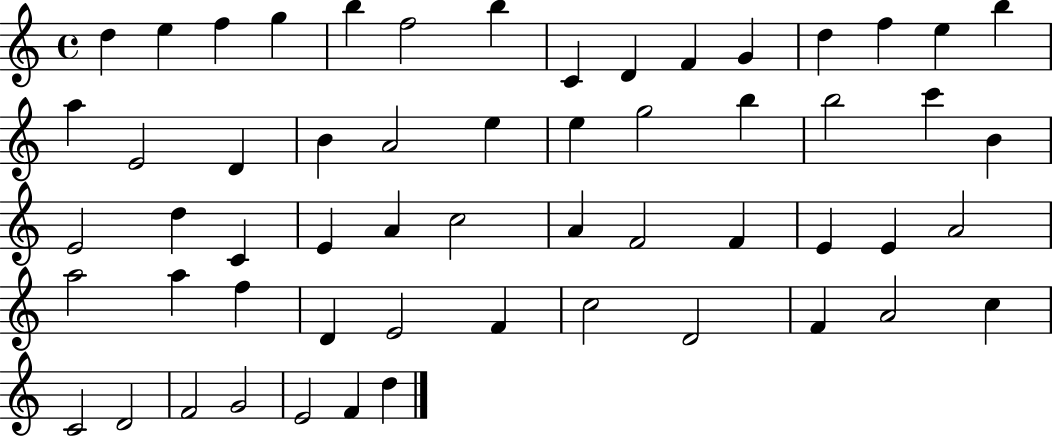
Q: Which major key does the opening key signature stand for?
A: C major